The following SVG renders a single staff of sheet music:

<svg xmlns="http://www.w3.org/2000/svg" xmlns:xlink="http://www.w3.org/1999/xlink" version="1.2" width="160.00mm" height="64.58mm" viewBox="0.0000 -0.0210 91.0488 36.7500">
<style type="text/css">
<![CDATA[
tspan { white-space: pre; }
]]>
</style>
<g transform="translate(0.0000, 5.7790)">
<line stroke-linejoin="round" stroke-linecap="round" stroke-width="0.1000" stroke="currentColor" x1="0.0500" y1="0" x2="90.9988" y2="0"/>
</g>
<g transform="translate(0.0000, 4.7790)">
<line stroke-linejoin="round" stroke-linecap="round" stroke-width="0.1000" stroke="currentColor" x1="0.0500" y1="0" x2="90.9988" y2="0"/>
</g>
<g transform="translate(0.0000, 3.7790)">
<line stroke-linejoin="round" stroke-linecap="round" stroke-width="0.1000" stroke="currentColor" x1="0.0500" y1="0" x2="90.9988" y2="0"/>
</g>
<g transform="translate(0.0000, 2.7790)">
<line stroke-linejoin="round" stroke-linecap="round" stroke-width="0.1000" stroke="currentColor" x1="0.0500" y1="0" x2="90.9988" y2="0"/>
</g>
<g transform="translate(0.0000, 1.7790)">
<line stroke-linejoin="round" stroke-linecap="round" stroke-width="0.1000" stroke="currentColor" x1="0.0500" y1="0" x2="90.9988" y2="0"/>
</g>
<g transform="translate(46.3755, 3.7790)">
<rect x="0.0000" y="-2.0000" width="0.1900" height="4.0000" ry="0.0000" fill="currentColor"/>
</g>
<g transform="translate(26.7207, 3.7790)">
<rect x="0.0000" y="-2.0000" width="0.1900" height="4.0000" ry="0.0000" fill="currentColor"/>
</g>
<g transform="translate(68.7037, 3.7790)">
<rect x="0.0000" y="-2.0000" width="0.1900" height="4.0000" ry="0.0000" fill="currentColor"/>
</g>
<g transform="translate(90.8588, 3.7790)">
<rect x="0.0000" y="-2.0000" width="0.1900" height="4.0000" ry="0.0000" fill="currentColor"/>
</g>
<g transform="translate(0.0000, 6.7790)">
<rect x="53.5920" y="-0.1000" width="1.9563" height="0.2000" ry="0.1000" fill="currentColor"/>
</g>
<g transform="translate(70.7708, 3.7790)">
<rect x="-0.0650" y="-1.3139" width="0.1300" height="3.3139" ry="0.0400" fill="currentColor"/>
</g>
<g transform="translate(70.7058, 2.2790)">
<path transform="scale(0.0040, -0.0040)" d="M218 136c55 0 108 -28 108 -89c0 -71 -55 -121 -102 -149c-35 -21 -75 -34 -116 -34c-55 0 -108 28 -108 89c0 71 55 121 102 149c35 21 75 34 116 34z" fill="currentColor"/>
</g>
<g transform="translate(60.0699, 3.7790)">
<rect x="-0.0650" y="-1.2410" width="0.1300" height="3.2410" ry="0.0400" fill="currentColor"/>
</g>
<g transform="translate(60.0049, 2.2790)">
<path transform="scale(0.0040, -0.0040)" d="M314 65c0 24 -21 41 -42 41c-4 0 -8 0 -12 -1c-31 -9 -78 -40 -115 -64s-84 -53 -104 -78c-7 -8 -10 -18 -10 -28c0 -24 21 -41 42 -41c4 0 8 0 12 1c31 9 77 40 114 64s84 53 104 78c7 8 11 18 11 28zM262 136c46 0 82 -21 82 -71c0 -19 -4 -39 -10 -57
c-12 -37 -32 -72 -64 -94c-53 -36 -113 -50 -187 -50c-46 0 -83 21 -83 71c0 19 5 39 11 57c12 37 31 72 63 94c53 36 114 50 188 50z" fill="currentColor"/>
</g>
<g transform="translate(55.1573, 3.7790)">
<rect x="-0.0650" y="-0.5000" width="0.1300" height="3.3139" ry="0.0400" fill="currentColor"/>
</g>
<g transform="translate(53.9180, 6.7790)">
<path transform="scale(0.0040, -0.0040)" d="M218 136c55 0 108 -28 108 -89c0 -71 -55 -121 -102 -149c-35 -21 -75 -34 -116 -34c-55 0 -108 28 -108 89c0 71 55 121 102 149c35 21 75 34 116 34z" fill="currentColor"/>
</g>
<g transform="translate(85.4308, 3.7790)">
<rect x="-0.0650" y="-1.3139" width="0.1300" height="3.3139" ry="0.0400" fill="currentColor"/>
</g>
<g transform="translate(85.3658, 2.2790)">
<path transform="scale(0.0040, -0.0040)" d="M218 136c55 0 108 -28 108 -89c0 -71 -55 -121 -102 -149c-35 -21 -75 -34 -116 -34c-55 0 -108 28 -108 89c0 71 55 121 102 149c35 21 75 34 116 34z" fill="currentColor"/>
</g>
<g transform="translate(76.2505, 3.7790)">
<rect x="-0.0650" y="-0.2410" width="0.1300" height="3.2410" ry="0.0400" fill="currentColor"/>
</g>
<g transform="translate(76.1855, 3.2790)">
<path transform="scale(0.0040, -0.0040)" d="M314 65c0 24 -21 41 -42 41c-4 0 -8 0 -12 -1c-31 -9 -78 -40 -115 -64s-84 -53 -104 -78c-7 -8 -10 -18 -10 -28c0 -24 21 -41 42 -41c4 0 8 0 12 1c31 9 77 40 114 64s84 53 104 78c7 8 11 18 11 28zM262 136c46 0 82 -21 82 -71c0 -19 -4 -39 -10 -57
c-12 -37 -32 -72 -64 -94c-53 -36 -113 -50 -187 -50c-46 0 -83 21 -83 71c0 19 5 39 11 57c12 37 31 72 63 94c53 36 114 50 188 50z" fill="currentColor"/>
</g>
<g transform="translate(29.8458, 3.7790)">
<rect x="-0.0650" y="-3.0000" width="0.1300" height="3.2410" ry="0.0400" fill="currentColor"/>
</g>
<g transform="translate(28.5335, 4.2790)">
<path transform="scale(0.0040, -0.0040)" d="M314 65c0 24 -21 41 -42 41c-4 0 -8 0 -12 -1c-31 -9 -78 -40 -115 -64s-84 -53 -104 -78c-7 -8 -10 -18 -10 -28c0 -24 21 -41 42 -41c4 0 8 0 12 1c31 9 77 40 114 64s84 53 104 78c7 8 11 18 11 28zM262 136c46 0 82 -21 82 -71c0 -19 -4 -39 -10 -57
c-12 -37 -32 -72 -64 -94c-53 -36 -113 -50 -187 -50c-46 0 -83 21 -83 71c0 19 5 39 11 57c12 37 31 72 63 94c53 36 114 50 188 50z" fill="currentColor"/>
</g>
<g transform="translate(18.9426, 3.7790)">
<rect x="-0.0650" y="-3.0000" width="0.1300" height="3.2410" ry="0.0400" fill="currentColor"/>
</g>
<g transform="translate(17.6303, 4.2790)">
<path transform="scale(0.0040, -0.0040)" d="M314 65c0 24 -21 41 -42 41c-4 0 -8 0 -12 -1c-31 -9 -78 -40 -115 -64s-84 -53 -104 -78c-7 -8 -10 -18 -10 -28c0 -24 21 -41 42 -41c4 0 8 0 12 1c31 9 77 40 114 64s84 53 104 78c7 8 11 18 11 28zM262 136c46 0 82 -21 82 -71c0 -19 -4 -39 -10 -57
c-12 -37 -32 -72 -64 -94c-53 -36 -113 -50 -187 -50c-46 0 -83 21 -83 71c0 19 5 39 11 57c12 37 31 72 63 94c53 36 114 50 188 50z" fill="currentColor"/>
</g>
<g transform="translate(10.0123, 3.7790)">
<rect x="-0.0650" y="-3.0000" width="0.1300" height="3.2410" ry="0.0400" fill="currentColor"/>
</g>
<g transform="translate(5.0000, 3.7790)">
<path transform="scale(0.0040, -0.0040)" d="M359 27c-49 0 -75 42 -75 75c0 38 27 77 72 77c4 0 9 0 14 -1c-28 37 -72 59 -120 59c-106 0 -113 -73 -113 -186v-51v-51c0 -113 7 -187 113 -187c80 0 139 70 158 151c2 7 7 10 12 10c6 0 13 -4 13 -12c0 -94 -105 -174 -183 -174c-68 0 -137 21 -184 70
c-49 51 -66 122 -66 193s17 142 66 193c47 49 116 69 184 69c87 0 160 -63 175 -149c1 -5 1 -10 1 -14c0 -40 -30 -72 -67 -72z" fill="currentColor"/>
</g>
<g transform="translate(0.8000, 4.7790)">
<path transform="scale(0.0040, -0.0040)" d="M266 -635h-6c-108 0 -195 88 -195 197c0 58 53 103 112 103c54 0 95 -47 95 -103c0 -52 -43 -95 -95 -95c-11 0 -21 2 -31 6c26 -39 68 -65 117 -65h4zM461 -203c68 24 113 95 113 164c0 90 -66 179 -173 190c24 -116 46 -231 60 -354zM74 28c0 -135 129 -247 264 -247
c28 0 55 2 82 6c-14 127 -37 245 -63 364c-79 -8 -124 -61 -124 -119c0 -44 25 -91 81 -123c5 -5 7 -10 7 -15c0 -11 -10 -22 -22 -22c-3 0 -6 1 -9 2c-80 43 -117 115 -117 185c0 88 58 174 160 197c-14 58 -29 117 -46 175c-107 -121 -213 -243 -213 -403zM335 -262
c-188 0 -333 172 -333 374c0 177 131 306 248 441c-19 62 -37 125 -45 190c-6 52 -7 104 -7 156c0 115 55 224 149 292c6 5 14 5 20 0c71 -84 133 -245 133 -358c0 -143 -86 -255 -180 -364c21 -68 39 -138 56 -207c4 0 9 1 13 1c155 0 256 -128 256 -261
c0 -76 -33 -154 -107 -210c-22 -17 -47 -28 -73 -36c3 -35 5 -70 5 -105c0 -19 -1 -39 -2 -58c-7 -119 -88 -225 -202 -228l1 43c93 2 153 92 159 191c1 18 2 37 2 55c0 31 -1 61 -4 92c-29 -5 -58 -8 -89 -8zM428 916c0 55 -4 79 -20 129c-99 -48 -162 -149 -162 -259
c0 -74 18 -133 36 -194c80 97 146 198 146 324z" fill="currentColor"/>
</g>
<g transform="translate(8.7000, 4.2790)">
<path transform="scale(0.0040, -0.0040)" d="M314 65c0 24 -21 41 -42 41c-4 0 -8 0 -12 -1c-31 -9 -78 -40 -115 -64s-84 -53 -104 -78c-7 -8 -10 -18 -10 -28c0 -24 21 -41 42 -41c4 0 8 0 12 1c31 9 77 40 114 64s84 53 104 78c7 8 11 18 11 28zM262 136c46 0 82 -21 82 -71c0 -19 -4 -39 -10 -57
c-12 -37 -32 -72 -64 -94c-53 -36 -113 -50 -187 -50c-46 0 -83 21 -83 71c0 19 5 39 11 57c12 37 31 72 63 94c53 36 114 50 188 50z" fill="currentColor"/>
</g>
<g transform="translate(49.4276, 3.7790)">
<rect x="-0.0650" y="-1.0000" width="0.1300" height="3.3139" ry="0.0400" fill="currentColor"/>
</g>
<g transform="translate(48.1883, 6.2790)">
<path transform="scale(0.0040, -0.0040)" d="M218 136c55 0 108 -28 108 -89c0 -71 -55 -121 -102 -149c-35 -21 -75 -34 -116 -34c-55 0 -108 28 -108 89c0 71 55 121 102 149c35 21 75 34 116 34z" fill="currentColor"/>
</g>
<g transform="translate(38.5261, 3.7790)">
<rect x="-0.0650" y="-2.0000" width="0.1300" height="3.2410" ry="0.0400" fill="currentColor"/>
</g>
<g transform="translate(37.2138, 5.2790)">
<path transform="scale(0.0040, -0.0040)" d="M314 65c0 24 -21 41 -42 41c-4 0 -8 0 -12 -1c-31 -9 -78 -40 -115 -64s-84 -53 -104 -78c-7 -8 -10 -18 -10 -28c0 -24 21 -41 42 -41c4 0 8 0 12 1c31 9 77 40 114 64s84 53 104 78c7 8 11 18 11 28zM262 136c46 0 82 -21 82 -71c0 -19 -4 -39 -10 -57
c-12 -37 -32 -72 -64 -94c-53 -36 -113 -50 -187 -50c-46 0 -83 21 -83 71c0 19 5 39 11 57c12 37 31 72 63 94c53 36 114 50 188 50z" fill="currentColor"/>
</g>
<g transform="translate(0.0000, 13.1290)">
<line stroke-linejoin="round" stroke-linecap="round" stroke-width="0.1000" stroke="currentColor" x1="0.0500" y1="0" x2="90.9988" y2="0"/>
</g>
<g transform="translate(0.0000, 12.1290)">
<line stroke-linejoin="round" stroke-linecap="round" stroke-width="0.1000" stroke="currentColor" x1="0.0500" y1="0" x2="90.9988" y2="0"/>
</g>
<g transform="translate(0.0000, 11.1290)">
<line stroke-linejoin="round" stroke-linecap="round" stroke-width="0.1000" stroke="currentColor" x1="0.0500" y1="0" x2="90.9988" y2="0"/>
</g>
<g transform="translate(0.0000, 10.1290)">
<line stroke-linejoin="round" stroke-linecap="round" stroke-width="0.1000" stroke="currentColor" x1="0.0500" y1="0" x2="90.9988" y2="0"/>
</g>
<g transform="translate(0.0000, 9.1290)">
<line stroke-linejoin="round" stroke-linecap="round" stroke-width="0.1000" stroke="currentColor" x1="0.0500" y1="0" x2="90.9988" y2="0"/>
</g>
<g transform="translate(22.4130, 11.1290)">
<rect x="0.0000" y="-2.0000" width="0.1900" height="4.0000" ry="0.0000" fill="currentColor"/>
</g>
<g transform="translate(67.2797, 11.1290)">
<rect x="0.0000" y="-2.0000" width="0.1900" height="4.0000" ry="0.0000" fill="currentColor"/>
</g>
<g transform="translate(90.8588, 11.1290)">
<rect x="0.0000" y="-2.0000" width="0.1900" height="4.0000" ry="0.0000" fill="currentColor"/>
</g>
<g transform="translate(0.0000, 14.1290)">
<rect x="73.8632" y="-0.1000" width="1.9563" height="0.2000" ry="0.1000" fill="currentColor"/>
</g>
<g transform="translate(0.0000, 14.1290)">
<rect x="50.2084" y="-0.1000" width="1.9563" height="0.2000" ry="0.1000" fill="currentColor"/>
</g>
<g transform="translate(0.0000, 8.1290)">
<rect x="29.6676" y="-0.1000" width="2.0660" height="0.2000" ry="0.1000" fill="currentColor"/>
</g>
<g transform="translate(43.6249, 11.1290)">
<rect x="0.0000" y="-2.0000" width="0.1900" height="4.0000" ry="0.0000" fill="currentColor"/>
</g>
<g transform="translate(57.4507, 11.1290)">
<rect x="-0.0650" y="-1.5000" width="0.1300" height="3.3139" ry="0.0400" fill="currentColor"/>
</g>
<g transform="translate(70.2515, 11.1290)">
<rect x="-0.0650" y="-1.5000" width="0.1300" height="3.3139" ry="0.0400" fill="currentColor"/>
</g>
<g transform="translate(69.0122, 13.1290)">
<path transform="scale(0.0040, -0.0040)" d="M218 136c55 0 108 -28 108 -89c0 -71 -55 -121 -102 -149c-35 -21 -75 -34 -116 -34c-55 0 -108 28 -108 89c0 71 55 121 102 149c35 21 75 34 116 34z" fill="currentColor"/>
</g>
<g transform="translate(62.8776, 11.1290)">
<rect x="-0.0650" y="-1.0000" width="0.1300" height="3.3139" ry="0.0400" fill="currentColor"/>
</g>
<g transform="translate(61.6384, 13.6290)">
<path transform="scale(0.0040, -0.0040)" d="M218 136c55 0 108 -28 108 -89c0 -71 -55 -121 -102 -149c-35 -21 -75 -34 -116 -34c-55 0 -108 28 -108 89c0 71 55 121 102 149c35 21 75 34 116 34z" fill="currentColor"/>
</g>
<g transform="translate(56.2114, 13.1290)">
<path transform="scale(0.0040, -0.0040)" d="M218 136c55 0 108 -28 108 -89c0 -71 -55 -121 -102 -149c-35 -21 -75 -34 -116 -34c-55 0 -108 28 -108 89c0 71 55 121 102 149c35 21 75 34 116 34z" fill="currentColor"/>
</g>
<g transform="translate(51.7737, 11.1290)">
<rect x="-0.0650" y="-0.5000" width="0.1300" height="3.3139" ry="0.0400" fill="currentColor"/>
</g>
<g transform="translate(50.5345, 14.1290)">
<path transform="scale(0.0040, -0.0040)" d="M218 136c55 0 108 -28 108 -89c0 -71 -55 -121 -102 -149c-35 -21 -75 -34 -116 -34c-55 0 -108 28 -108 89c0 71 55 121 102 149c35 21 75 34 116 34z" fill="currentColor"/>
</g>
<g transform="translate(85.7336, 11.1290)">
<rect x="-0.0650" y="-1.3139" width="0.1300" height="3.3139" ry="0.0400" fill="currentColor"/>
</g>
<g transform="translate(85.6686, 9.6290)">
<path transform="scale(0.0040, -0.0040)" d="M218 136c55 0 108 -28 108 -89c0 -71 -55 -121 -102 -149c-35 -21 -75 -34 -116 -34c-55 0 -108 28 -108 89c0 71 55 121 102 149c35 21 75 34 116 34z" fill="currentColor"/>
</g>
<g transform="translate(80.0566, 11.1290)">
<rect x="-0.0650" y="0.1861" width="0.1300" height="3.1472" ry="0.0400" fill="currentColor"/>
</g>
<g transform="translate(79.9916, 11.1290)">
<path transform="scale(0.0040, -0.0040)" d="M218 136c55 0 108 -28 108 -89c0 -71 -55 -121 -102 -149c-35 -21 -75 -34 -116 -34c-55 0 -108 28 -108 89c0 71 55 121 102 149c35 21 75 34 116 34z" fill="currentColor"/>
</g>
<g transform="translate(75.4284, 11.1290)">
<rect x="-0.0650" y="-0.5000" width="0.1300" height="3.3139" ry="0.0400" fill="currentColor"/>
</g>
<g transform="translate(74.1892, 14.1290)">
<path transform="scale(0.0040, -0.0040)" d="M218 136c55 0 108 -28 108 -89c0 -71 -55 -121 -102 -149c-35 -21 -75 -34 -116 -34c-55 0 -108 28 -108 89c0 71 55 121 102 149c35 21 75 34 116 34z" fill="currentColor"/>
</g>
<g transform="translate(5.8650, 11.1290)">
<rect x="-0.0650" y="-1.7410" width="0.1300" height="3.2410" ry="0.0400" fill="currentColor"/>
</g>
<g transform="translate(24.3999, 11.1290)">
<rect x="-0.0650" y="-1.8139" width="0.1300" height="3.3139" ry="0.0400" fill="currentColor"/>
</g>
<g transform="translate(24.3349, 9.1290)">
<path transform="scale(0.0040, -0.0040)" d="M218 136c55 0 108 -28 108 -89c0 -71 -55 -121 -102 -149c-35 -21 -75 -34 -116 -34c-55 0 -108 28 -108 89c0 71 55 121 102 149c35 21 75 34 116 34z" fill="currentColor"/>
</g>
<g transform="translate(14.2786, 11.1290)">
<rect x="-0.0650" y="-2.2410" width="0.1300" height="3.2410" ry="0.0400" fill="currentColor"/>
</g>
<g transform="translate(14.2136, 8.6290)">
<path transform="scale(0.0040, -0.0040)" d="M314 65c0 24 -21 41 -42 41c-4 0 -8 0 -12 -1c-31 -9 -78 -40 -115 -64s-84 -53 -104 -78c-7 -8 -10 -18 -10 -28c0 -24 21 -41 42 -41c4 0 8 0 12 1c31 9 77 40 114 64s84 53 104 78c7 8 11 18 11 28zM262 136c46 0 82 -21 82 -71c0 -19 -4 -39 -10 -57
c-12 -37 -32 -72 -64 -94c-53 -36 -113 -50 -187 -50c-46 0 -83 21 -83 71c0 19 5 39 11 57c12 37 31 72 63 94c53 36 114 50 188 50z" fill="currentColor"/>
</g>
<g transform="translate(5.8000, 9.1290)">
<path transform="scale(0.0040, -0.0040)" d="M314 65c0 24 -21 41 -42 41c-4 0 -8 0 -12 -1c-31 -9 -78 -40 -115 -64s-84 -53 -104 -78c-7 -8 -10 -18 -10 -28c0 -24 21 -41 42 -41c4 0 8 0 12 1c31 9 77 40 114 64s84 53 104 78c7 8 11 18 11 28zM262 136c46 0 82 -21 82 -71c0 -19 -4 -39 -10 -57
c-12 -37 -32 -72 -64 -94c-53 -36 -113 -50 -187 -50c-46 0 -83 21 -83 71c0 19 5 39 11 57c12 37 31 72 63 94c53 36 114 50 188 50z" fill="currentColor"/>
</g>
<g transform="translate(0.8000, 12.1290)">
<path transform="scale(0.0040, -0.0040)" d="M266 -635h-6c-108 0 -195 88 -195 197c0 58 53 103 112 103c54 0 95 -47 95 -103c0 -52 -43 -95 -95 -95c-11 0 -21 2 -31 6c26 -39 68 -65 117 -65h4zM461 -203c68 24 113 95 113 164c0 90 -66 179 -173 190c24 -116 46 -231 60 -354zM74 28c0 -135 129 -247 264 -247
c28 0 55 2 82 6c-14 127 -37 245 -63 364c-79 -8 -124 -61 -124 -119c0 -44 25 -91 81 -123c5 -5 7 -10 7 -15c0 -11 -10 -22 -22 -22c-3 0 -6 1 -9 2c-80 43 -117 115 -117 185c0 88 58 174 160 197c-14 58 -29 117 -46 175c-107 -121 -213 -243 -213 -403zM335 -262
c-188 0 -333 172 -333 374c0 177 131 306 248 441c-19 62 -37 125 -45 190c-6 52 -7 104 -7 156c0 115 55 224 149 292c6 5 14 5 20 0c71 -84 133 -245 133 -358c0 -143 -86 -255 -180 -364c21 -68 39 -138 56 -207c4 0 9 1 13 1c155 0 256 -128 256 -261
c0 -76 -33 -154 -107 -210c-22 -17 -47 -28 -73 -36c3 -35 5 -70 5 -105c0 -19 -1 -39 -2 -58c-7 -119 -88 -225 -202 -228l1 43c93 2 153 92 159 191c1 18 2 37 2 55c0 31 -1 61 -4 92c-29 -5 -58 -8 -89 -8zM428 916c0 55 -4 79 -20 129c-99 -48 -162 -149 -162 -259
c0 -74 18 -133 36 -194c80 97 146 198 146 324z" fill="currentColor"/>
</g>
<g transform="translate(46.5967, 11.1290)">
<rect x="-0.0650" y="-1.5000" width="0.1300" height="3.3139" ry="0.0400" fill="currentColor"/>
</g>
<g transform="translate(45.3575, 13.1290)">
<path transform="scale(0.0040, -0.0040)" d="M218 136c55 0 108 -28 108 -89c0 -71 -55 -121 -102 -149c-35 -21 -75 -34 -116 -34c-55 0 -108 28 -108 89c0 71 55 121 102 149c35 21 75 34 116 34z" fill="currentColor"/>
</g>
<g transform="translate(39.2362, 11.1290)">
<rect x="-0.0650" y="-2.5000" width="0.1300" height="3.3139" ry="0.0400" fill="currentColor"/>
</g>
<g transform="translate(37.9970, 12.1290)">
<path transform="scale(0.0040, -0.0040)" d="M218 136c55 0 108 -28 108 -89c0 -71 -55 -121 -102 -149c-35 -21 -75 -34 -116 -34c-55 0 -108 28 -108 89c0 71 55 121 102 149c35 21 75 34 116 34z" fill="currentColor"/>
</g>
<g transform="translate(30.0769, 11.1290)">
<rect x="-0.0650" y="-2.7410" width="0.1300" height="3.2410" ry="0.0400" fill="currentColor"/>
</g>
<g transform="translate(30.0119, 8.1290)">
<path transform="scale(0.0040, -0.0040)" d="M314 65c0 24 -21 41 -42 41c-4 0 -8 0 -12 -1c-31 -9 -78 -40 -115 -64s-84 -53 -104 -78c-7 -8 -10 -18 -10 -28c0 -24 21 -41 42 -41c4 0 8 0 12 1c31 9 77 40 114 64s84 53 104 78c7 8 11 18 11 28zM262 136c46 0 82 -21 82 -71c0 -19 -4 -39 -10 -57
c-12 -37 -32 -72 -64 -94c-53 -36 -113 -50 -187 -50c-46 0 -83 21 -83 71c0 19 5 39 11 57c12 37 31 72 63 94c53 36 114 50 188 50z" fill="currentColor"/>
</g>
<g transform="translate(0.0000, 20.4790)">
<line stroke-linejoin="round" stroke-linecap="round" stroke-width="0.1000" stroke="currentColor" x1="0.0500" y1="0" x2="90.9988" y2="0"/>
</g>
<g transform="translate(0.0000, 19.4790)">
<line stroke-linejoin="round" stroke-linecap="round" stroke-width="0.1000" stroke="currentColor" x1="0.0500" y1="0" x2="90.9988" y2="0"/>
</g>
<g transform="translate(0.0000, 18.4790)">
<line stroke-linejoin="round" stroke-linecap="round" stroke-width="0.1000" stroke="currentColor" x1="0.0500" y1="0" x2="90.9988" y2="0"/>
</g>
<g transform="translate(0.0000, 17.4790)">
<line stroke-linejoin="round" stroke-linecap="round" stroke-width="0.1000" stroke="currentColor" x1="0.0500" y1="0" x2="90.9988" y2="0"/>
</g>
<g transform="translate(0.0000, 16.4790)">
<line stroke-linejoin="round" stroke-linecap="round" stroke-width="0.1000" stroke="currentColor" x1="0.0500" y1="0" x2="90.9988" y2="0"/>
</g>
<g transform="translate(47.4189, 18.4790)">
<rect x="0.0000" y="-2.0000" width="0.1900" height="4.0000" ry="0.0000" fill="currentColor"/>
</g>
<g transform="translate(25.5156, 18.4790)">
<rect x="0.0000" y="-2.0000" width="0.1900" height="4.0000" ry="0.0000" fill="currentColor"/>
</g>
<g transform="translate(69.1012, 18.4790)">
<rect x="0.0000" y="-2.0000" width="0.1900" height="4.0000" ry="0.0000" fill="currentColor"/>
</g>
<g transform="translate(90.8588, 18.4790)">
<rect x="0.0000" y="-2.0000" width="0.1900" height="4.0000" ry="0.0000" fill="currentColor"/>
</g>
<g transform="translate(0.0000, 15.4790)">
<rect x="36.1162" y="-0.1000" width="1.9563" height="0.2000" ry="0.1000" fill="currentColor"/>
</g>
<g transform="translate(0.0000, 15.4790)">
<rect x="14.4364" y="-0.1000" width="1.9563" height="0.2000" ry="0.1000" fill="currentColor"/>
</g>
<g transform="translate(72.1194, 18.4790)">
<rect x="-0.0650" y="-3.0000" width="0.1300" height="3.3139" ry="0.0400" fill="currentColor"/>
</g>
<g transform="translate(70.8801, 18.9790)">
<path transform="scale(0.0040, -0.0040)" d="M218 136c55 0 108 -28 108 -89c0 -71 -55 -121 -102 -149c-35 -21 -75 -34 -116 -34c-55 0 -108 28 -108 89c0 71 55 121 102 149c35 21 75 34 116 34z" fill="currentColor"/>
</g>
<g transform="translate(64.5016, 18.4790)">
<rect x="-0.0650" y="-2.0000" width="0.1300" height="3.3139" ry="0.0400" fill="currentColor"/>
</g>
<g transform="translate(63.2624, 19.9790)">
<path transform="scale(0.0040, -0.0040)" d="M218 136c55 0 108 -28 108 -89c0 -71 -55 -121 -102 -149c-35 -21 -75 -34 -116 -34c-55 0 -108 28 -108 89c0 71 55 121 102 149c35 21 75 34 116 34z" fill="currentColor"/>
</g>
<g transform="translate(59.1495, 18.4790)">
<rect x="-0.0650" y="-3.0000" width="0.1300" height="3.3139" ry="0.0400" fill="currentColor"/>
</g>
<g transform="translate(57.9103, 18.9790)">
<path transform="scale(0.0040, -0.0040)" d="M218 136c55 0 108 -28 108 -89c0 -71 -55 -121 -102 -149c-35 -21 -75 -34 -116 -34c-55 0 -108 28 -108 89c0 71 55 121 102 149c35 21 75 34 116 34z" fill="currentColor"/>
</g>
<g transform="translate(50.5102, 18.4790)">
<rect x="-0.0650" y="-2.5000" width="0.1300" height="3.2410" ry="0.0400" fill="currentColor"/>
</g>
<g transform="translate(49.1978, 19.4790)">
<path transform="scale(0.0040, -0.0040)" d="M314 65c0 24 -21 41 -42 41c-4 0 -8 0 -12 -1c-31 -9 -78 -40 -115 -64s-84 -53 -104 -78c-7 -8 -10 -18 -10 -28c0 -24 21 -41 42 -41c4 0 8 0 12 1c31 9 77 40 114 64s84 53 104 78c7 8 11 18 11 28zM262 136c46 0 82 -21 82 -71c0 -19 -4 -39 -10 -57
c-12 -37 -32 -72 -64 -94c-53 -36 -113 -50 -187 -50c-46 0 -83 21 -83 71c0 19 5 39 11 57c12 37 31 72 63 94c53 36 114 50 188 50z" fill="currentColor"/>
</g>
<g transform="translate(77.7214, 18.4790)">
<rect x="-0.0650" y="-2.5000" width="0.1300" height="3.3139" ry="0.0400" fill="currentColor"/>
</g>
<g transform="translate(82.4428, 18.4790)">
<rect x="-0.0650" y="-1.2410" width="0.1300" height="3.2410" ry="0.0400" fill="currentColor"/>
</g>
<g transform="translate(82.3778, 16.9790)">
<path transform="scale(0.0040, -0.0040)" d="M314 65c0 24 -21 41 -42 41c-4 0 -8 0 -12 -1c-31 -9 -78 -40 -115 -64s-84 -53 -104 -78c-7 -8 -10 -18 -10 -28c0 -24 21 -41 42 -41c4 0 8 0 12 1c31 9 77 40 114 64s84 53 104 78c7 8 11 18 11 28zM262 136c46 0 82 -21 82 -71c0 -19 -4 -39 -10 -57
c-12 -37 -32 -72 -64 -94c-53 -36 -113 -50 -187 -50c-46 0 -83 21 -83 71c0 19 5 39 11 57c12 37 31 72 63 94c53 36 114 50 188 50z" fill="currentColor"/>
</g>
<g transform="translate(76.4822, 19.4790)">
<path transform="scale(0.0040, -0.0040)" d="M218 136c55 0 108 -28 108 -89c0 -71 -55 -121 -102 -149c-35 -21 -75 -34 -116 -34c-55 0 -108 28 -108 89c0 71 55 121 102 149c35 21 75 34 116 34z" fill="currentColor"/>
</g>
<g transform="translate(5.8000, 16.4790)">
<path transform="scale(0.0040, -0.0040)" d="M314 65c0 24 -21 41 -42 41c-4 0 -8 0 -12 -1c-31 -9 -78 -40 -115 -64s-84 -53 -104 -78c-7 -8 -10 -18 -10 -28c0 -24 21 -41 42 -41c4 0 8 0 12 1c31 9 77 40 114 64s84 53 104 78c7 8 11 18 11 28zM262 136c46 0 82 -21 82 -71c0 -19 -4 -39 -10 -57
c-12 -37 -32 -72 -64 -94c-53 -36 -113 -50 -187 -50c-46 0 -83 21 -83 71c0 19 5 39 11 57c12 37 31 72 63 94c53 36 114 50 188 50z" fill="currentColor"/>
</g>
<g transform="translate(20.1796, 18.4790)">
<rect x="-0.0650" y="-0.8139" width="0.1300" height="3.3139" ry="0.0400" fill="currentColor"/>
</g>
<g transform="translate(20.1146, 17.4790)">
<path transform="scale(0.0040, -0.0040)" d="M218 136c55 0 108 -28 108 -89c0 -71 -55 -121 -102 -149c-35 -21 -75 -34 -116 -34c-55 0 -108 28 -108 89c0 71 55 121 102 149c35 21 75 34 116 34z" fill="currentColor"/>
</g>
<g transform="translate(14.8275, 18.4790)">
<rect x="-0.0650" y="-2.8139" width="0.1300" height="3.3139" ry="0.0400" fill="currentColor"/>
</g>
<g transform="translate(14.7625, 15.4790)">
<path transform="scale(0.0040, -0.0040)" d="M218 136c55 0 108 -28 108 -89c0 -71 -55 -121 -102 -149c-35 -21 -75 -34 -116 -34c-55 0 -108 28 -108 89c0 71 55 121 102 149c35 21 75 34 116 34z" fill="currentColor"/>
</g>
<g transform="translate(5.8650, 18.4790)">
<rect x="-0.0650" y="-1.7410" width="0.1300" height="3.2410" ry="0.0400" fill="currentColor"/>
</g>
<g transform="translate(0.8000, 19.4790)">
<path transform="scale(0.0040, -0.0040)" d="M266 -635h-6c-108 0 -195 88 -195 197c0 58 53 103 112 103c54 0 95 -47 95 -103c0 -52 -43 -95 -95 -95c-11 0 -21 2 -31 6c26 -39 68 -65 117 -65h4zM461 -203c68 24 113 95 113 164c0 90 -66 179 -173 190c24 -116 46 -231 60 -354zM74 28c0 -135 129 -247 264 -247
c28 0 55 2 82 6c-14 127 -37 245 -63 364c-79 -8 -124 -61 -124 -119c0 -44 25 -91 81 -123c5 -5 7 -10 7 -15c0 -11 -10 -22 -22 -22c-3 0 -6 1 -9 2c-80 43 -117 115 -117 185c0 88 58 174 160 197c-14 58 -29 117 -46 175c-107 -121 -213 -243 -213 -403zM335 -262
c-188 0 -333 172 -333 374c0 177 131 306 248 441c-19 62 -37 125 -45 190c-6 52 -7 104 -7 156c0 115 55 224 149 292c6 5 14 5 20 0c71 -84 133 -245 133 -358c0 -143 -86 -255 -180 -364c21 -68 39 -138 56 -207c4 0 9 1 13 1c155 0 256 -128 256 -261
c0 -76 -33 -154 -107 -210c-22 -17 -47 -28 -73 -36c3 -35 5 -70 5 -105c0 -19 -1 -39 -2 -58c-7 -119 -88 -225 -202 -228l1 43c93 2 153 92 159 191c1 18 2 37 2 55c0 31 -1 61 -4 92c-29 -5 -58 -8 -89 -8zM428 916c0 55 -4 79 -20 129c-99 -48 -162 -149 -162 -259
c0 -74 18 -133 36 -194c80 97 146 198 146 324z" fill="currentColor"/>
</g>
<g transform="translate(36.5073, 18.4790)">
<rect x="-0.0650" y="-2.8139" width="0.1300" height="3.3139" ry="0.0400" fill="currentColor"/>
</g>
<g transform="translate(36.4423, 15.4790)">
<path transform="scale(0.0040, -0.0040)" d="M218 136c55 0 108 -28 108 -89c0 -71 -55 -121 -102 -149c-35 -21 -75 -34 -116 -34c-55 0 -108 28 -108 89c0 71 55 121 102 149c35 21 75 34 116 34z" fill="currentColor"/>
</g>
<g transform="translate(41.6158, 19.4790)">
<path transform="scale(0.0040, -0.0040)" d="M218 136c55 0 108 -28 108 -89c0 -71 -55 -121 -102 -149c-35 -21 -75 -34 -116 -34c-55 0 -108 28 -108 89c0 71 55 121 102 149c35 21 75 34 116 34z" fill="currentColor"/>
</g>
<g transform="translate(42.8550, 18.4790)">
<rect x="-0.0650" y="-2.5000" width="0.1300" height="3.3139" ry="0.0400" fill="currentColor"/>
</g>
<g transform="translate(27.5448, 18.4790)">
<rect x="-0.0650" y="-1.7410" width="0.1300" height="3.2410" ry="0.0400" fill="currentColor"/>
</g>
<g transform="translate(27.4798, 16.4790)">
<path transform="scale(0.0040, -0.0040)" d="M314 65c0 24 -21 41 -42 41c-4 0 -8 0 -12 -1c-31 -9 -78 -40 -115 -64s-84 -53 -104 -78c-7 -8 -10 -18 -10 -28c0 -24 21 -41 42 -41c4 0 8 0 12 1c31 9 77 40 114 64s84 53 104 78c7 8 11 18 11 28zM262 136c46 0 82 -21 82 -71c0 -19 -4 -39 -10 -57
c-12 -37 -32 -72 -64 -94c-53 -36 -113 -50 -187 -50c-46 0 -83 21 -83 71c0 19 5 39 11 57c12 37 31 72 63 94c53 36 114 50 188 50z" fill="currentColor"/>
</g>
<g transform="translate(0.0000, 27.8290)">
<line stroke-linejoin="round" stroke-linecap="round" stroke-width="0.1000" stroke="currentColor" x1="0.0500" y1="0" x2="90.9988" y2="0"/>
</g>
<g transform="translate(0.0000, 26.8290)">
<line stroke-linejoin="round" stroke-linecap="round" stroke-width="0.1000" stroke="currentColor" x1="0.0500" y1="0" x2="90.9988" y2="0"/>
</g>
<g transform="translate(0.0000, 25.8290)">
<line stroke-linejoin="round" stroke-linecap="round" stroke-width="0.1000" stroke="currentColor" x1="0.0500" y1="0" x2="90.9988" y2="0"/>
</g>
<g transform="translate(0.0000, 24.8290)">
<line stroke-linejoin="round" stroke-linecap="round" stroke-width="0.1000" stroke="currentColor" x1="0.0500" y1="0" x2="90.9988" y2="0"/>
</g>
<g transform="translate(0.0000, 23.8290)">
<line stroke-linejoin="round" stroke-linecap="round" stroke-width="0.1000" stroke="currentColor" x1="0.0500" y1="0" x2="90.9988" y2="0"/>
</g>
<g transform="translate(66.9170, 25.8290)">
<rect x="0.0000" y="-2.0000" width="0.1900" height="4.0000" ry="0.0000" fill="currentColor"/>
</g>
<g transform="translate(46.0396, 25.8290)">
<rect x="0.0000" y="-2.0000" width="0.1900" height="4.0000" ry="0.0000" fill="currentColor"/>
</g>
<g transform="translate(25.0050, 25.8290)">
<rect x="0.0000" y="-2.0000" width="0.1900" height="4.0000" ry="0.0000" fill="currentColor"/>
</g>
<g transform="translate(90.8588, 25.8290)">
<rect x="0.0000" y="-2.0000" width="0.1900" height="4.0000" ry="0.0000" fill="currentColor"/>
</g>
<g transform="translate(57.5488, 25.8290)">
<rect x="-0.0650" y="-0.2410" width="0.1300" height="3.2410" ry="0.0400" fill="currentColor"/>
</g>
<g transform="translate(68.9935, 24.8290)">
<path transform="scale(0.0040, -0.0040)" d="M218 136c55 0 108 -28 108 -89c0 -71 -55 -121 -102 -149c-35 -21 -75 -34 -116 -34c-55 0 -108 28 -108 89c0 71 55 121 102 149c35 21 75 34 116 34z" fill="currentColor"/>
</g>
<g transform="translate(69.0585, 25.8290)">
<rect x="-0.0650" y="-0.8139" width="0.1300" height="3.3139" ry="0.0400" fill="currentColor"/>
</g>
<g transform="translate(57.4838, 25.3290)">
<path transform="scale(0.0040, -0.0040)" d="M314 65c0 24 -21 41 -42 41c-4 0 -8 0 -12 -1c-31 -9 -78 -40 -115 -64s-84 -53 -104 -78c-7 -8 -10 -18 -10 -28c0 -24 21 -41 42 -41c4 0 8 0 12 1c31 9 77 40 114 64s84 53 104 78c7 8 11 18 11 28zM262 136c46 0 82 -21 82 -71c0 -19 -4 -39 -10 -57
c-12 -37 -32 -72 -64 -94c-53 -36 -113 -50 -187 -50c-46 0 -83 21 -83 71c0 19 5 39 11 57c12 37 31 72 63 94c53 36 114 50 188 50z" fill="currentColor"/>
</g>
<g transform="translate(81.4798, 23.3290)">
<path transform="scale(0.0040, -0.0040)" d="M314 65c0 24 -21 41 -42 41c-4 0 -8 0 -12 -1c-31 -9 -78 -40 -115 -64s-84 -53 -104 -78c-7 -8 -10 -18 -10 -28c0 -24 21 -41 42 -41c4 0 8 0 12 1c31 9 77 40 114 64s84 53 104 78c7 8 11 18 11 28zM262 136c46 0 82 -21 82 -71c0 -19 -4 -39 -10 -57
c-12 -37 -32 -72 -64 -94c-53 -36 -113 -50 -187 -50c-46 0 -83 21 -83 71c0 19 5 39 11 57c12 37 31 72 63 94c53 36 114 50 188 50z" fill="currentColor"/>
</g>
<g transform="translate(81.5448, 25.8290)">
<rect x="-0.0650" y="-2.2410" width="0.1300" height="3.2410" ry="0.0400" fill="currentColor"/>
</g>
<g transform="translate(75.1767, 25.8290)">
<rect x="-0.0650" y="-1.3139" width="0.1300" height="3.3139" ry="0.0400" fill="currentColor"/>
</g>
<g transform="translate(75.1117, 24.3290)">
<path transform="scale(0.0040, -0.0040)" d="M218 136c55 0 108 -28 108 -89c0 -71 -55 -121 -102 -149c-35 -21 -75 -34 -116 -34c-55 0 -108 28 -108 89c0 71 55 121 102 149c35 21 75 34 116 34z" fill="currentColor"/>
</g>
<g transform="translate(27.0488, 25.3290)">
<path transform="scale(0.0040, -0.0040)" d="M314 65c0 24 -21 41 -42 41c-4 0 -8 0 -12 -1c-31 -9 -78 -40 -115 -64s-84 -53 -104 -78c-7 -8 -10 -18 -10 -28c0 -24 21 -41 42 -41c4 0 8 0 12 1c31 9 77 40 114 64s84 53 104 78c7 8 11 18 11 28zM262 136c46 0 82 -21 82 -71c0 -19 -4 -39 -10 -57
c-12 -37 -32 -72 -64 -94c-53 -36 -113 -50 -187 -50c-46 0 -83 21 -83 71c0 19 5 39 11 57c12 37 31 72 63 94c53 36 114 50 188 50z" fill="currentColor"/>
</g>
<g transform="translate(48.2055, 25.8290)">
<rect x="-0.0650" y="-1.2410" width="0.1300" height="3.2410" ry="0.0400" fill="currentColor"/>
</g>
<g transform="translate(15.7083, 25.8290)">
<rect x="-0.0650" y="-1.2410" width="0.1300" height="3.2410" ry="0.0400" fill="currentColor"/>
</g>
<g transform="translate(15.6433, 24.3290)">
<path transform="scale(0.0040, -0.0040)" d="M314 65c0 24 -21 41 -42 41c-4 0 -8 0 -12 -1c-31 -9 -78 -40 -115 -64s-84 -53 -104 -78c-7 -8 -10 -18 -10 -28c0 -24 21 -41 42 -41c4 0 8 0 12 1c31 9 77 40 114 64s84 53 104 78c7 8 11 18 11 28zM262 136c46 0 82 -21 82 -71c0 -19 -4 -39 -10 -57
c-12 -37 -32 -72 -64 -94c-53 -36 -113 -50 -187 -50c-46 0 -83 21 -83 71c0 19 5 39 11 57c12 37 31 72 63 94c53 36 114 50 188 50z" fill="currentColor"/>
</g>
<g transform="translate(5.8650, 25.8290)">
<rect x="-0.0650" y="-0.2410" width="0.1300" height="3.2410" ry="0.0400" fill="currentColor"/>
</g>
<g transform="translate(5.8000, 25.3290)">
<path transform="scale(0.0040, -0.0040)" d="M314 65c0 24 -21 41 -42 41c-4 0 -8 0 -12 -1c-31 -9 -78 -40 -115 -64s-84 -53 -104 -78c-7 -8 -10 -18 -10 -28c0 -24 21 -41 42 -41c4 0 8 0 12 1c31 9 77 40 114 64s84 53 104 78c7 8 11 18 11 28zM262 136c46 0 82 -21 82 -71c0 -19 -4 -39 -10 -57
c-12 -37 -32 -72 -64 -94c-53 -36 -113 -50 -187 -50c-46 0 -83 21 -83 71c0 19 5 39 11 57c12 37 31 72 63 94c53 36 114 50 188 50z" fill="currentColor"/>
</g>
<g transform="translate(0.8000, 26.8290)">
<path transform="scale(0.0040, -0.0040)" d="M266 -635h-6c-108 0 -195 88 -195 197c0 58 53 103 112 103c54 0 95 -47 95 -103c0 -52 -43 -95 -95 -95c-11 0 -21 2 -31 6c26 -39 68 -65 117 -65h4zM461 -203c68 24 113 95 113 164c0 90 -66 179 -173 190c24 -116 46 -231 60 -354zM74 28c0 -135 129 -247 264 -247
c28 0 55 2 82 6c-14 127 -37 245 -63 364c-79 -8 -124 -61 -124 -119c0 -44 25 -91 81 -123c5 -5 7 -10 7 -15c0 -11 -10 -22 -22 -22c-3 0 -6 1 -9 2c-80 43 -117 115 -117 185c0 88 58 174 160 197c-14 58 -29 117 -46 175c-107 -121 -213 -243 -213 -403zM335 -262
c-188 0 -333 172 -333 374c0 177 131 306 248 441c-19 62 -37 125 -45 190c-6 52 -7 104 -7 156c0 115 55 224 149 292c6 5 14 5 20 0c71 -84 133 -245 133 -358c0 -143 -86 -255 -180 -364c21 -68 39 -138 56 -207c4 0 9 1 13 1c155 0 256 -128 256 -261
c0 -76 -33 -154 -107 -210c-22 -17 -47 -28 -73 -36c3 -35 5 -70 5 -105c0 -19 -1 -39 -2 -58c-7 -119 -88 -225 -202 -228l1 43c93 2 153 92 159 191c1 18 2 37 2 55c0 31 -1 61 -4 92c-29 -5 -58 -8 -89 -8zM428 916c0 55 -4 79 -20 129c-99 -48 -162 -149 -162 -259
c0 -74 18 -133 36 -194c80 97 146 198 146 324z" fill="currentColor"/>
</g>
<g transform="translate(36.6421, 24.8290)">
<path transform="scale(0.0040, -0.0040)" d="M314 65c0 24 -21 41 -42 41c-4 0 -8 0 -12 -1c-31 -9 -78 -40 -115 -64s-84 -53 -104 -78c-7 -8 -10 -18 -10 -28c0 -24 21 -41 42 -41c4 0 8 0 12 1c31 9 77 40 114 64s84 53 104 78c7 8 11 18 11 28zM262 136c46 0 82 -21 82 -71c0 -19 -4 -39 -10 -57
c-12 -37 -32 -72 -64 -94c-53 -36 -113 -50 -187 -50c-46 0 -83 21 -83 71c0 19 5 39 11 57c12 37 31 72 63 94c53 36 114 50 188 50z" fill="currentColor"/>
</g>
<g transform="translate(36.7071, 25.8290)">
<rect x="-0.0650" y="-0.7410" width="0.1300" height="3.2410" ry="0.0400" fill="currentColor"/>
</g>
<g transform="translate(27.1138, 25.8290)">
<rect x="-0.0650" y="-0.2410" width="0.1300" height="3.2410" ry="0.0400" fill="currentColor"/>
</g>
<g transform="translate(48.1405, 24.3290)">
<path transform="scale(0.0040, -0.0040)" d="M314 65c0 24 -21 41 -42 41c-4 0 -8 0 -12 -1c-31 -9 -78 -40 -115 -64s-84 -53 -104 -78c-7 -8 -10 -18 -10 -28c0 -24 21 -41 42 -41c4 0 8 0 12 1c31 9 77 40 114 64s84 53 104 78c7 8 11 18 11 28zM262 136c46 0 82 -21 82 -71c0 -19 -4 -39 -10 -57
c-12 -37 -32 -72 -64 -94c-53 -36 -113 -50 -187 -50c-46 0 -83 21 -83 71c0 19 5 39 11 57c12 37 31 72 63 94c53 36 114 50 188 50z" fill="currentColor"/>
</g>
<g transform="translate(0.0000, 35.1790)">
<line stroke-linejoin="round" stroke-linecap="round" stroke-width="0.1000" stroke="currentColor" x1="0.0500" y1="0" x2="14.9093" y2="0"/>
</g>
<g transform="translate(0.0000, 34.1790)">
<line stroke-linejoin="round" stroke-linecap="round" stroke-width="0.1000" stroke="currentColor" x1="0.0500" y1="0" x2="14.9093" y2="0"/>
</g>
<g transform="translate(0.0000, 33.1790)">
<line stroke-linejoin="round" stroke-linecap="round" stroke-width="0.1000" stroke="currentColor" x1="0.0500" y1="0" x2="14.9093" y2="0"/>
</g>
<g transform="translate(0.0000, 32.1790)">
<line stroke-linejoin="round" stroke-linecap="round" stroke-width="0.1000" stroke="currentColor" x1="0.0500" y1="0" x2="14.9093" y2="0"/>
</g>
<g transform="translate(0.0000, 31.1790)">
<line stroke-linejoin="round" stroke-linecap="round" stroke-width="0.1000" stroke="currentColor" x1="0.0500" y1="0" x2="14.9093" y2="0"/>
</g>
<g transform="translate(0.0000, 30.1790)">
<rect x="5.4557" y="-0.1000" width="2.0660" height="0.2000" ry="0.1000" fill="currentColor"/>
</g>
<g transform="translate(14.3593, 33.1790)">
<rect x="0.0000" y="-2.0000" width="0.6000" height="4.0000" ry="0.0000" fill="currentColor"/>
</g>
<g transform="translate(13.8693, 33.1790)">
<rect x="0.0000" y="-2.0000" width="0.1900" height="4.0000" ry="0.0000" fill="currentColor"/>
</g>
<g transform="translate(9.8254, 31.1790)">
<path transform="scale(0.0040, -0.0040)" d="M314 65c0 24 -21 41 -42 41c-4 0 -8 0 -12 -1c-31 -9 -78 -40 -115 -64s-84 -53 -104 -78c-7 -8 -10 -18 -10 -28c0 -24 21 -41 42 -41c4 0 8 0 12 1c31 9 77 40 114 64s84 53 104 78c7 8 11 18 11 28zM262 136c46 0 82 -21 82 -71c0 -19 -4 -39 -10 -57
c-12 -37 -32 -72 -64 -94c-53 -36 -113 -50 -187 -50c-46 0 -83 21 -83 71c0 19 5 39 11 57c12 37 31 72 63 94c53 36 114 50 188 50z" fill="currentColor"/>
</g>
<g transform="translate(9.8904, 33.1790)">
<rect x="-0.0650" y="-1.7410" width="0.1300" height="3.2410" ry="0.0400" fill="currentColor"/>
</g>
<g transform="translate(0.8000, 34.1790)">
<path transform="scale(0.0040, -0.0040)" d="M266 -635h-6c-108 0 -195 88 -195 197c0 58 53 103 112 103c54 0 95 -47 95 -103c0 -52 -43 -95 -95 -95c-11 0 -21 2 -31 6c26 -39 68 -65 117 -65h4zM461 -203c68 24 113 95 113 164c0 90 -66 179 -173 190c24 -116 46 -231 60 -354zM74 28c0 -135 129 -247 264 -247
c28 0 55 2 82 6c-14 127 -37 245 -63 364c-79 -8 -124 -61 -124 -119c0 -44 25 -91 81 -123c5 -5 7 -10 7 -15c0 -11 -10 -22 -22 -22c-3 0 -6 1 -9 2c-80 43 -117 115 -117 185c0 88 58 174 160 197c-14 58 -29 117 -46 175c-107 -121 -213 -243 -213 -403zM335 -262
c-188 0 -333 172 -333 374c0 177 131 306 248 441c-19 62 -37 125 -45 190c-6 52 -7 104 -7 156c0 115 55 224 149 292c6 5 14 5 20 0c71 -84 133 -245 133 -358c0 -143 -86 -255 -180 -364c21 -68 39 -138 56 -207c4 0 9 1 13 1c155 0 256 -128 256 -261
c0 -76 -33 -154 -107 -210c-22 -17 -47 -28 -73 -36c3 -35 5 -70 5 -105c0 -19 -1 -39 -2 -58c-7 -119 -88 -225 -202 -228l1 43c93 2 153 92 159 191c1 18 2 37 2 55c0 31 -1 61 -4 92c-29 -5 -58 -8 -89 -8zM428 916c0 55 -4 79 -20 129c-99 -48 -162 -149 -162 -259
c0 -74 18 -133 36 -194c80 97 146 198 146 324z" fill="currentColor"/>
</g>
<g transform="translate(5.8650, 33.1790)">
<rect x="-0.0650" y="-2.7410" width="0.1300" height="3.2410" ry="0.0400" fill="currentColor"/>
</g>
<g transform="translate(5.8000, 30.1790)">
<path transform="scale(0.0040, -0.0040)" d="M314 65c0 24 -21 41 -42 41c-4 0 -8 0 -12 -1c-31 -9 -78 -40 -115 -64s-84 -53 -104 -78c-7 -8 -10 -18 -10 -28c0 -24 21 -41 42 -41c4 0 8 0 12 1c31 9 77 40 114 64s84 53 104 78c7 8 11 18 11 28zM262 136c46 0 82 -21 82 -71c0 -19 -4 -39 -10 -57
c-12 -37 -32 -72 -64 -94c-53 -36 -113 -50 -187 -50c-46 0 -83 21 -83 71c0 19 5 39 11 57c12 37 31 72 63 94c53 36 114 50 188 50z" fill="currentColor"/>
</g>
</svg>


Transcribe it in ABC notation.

X:1
T:
M:C
L:1/8
K:C
A4 A4 | A4 F4 | D2 C2 e4 | e2 c4 e2 |
f4 g4 | f2 a4 G2 | E2 C2 E2 D2 | E2 C2 B2 e2 |
f4 a2 d2 | f4 a2 G2 | G4 A2 F2 | A2 G2 e4 |
c4 e4 | c4 d4 | e4 c4 | d2 e2 g4 |
a4 f4 |]